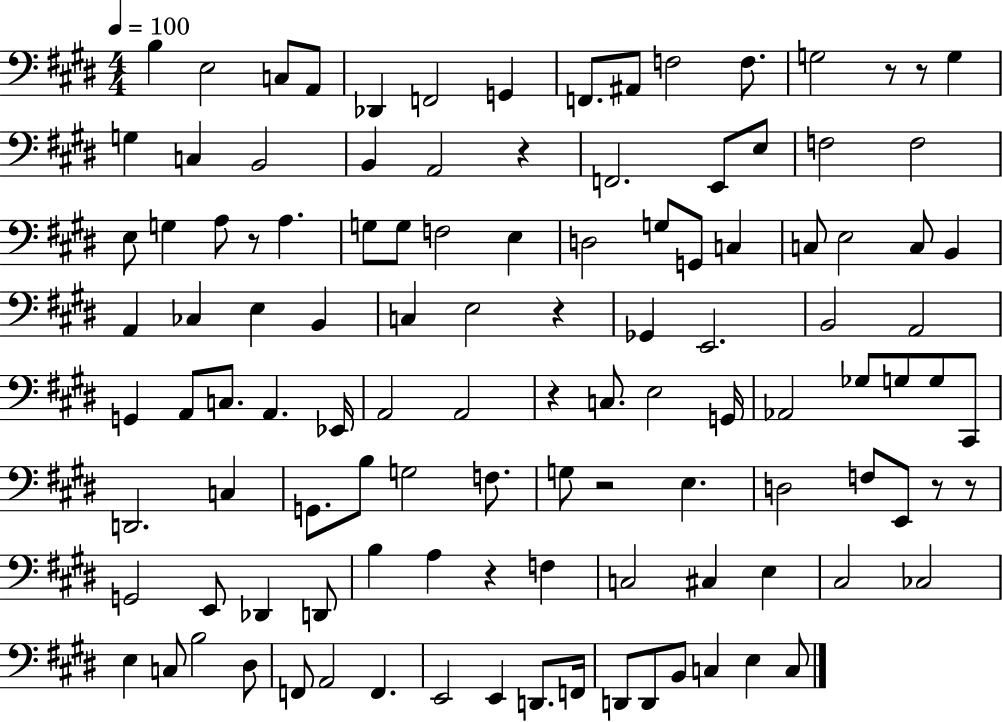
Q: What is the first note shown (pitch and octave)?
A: B3